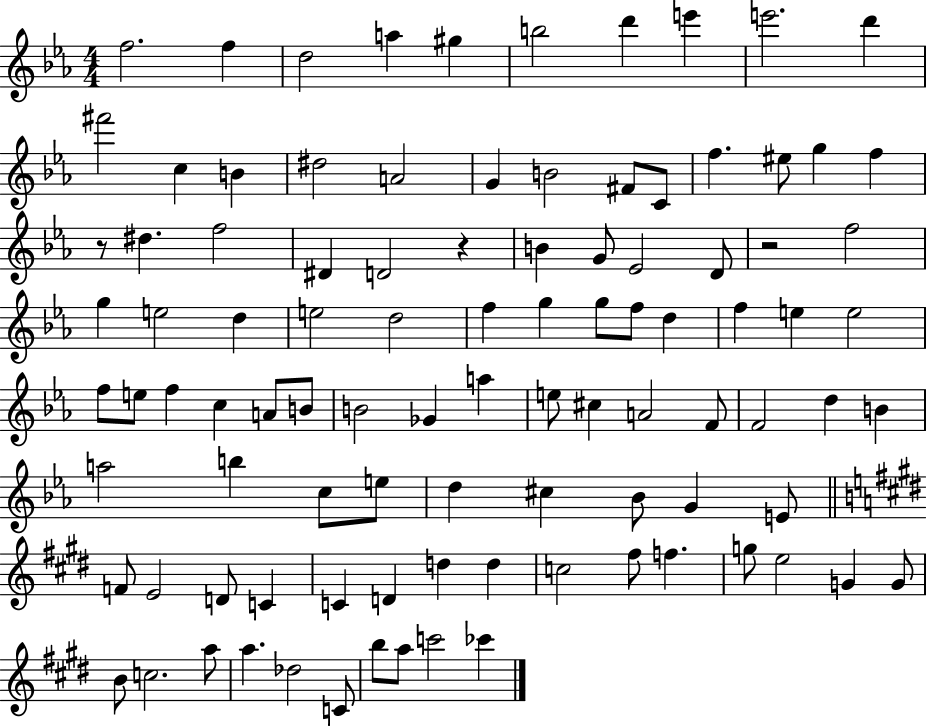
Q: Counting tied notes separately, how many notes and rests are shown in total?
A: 98